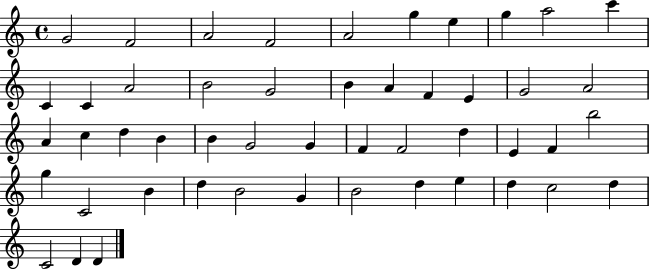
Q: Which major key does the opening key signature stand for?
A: C major